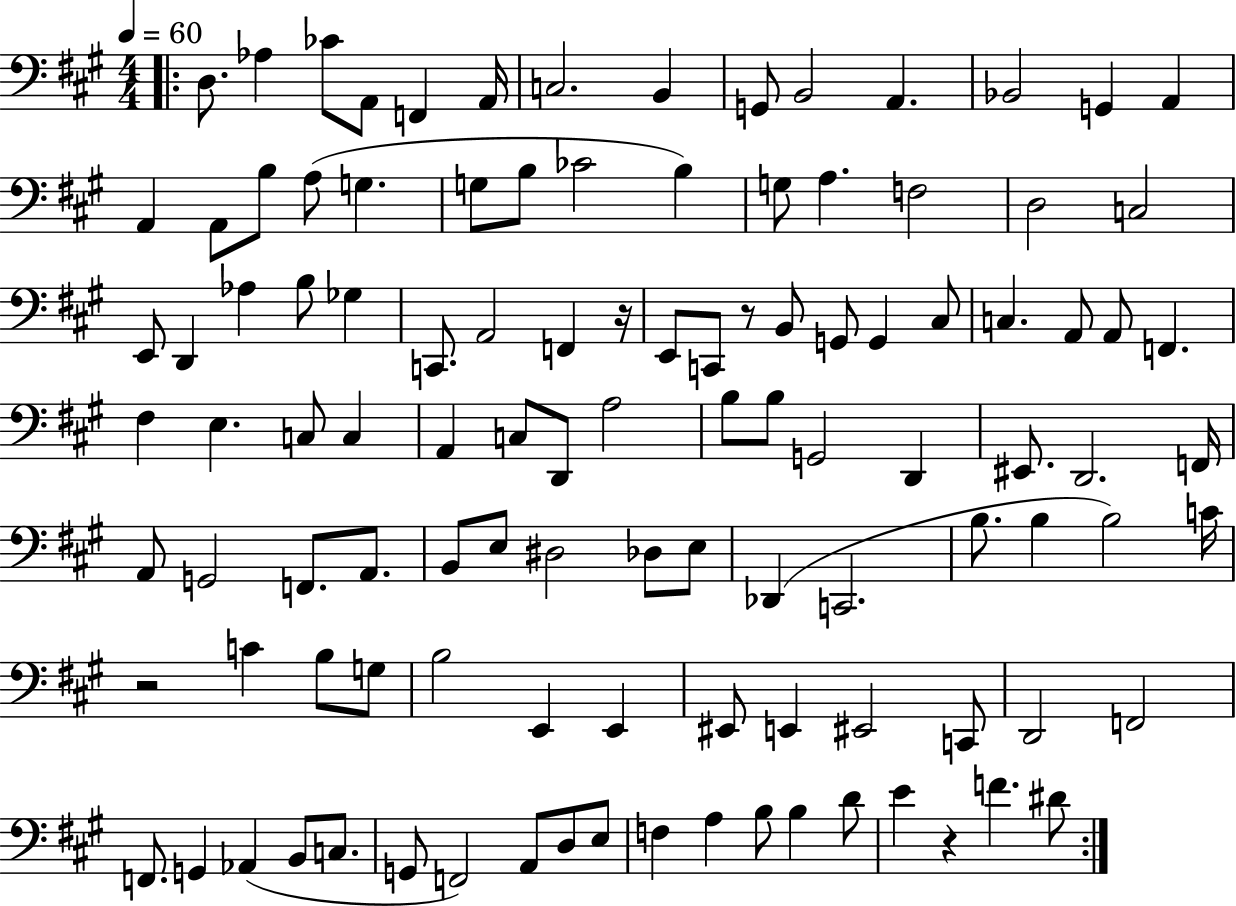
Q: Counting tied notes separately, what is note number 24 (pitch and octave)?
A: G3